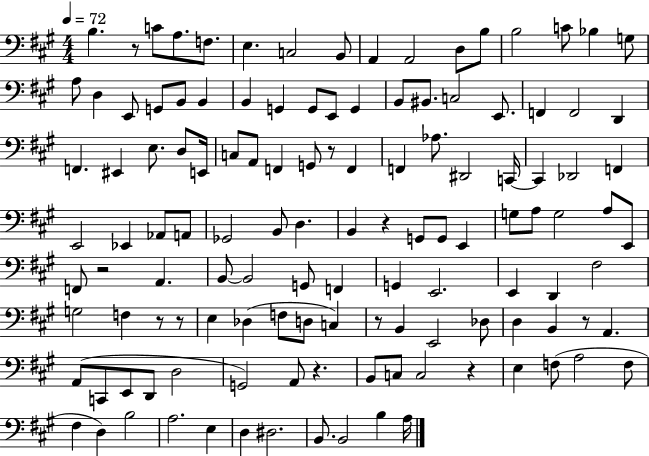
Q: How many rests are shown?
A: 10